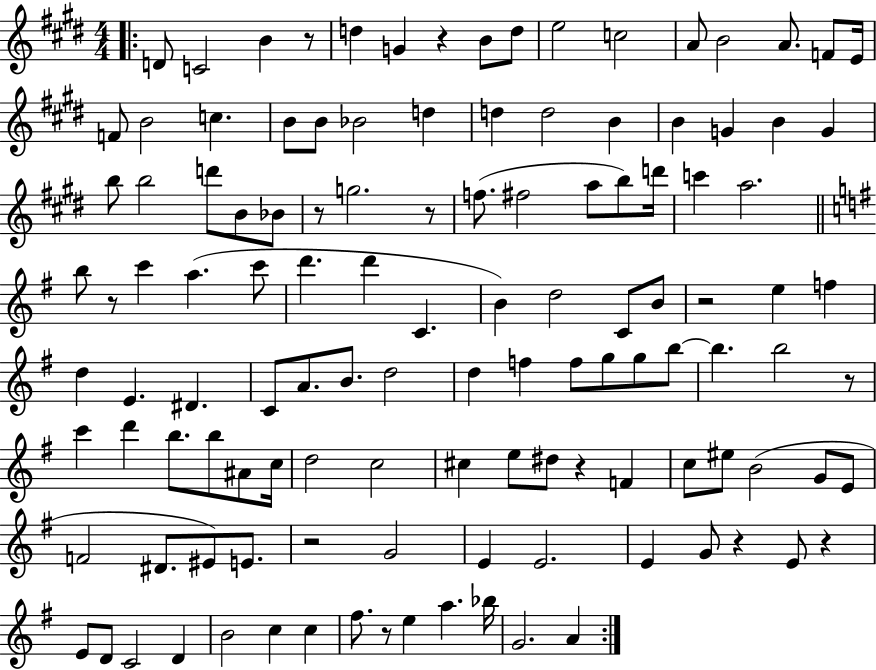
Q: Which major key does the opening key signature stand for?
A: E major